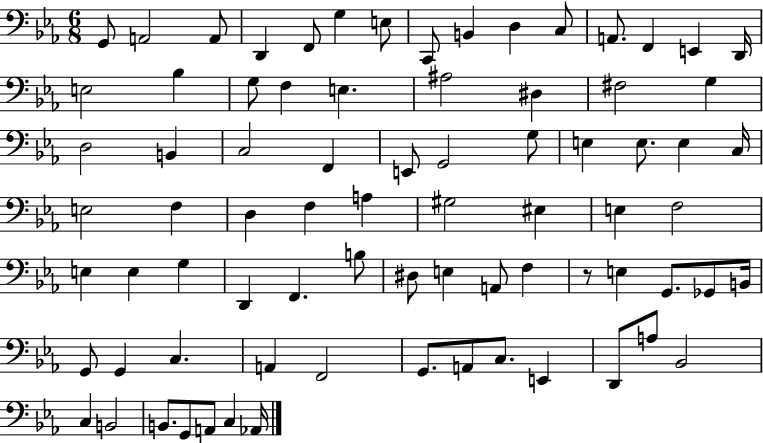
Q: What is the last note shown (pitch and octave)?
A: Ab2